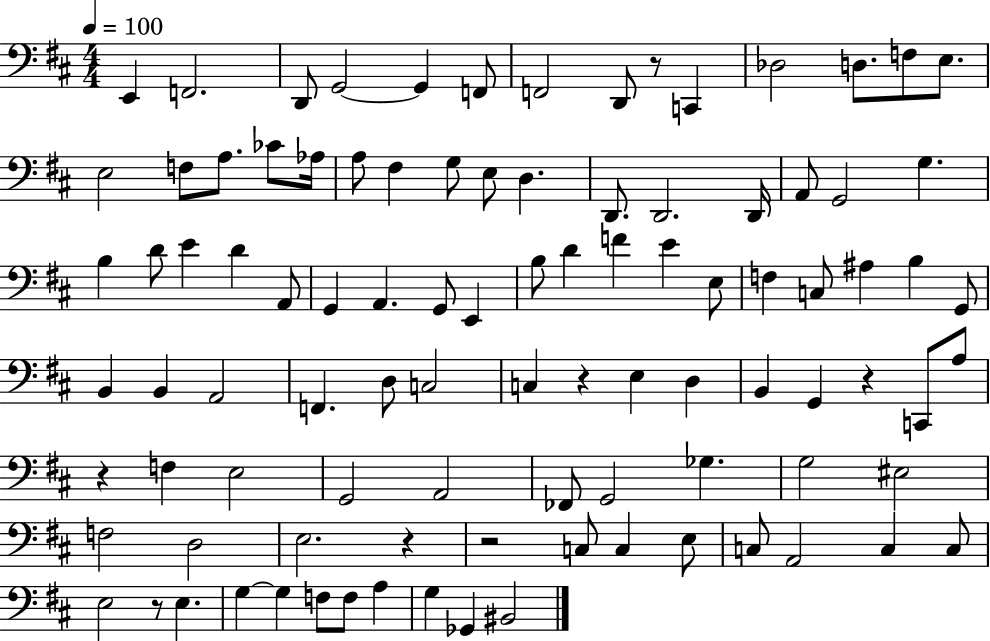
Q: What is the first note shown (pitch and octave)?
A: E2